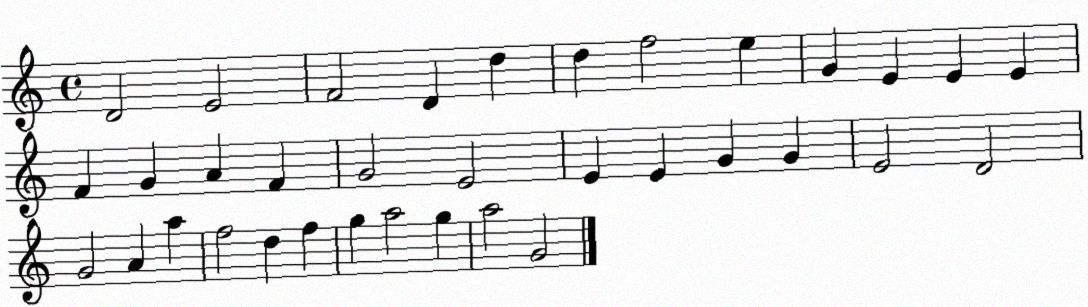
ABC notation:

X:1
T:
M:C
L:1/8
K:C
D4 E4 | F4 D2 d2 | d2 f4 e2 | G2 E2 E2 E2 |
F2 G2 A2 F2 | G4 E4 | E2 E2 G2 G2 | E4 D4 |
G4 A2 a2 | f4 d2 f2 | g2 a4 g2 | a4 G4 |]